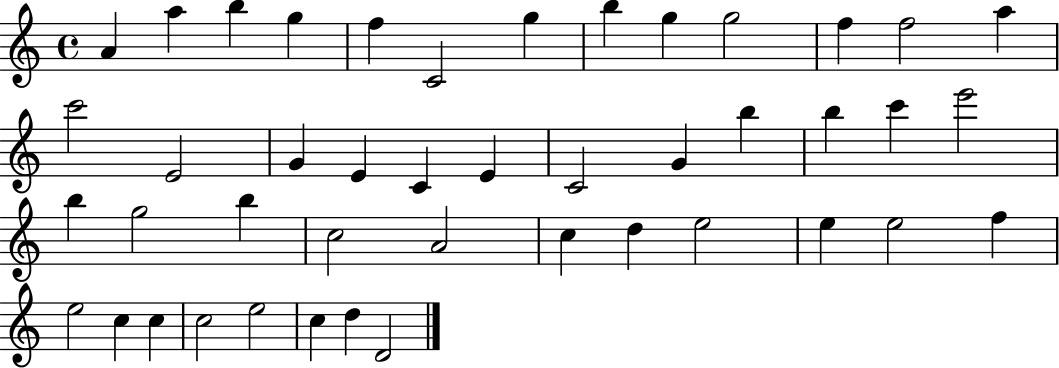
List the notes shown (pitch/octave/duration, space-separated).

A4/q A5/q B5/q G5/q F5/q C4/h G5/q B5/q G5/q G5/h F5/q F5/h A5/q C6/h E4/h G4/q E4/q C4/q E4/q C4/h G4/q B5/q B5/q C6/q E6/h B5/q G5/h B5/q C5/h A4/h C5/q D5/q E5/h E5/q E5/h F5/q E5/h C5/q C5/q C5/h E5/h C5/q D5/q D4/h